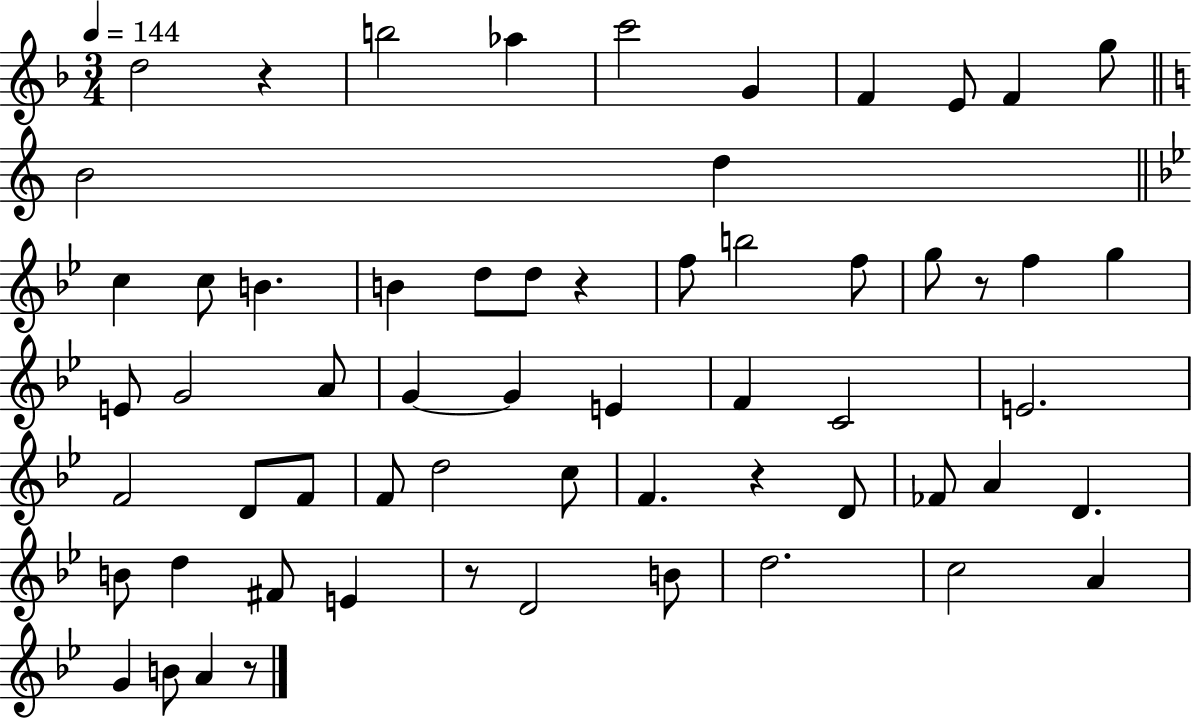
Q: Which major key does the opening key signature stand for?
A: F major